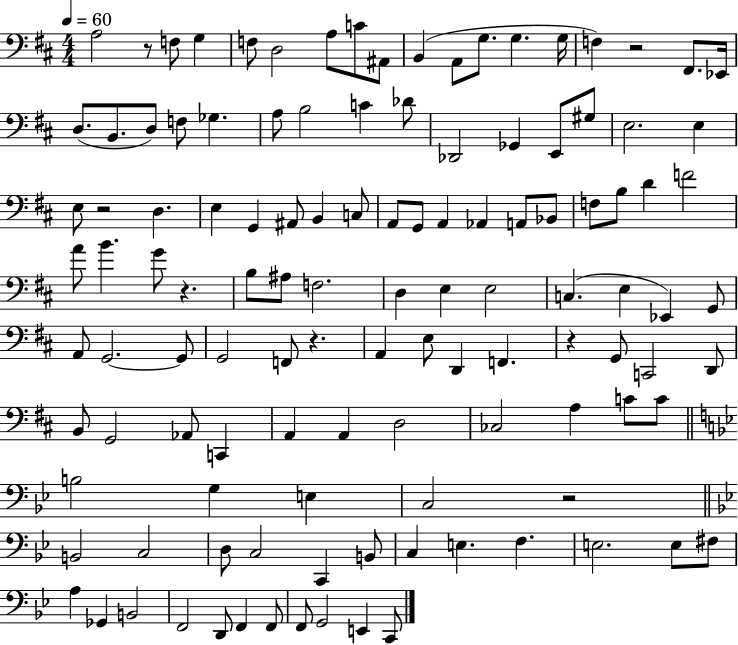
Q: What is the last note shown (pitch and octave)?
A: C2